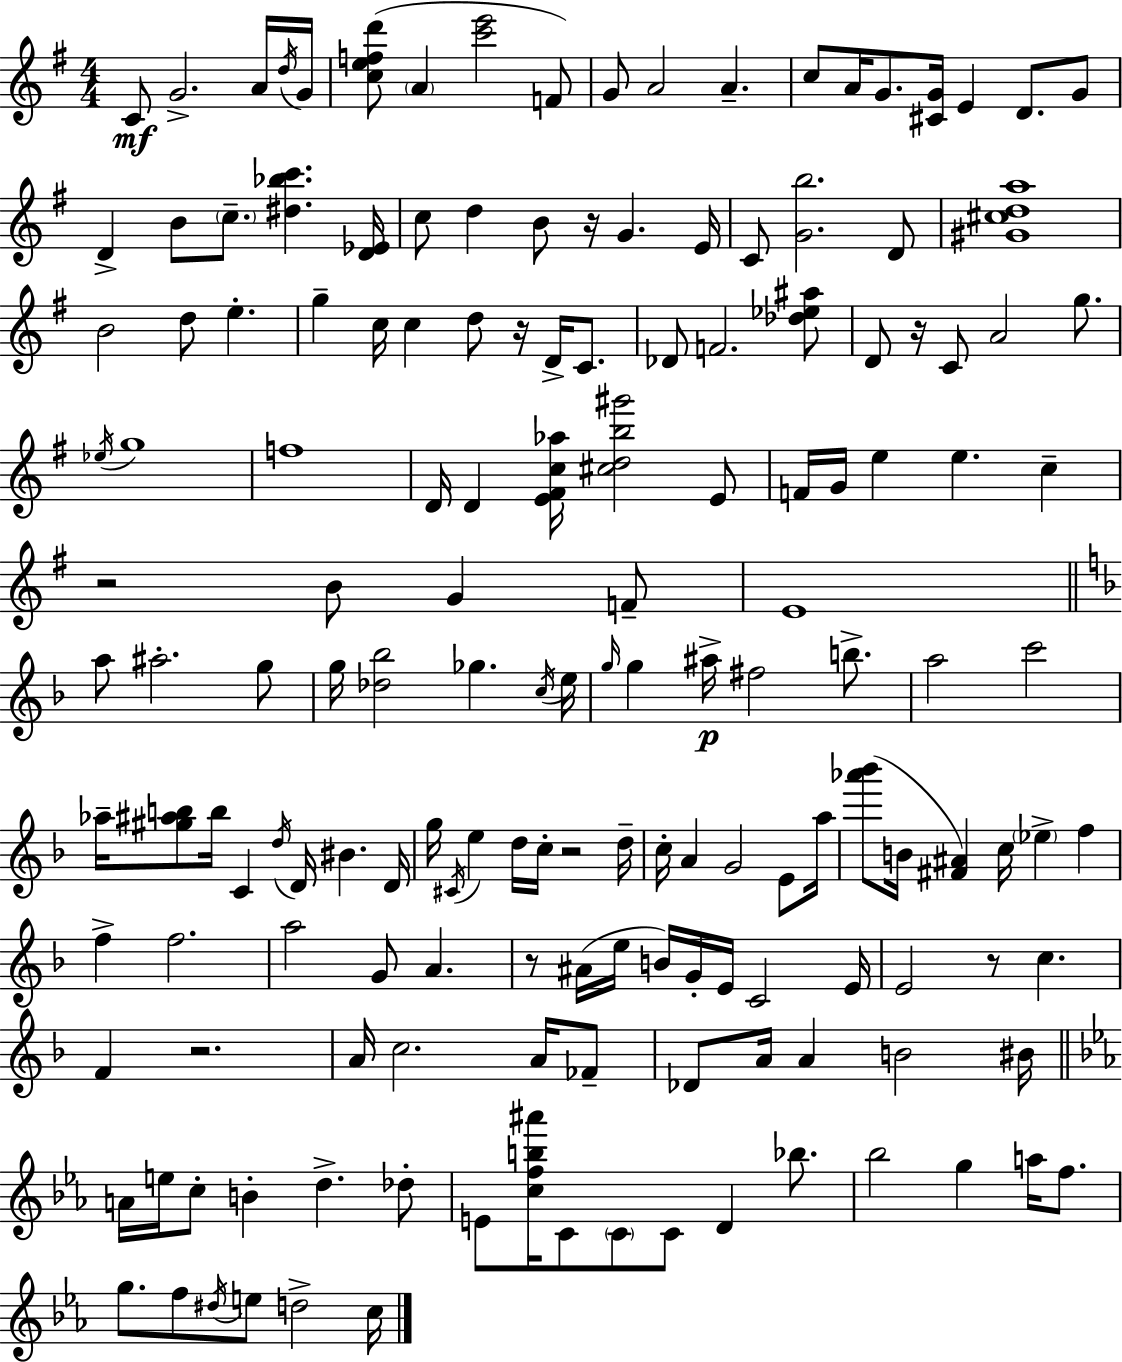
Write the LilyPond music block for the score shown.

{
  \clef treble
  \numericTimeSignature
  \time 4/4
  \key e \minor
  c'8\mf g'2.-> a'16 \acciaccatura { d''16 } g'16 | <c'' e'' f'' d'''>8( \parenthesize a'4 <c''' e'''>2 f'8) | g'8 a'2 a'4.-- | c''8 a'16 g'8. <cis' g'>16 e'4 d'8. g'8 | \break d'4-> b'8 \parenthesize c''8.-- <dis'' bes'' c'''>4. <d' ees'>16 | c''8 d''4 b'8 r16 g'4. e'16 | c'8 <g' b''>2. d'8 | <gis' cis'' d'' a''>1 | \break b'2 d''8 e''4.-. | g''4-- c''16 c''4 d''8 r16 d'16-> c'8. | des'8 f'2. <des'' ees'' ais''>8 | d'8 r16 c'8 a'2 g''8. | \break \acciaccatura { ees''16 } g''1 | f''1 | d'16 d'4 <e' fis' c'' aes''>16 <cis'' d'' b'' gis'''>2 e'8 | f'16 g'16 e''4 e''4. c''4-- | \break r2 b'8 g'4 f'8-- | e'1 | \bar "||" \break \key d \minor a''8 ais''2.-. g''8 | g''16 <des'' bes''>2 ges''4. \acciaccatura { c''16 } e''16 | \grace { g''16 } g''4 ais''16->\p fis''2 b''8.-> | a''2 c'''2 | \break aes''16-- <gis'' ais'' b''>8 b''16 c'4 \acciaccatura { d''16 } d'16 bis'4. d'16 | g''16 \acciaccatura { cis'16 } e''4 d''16 c''16-. r2 d''16-- | c''16-. a'4 g'2 e'8 a''16 | <aes''' bes'''>8( b'16 <fis' ais'>4) c''16 \parenthesize ees''4-> f''4 | \break f''4-> f''2. | a''2 g'8 a'4. | r8 ais'16( e''16 b'16) g'16-. e'16 c'2 e'16 | e'2 r8 c''4. | \break f'4 r2. | a'16 c''2. a'16 fes'8-- | des'8 a'16 a'4 b'2 bis'16 | \bar "||" \break \key ees \major a'16 e''16 c''8-. b'4-. d''4.-> des''8-. | e'8 <c'' f'' b'' ais'''>16 c'8 \parenthesize c'8 c'8 d'4 bes''8. | bes''2 g''4 a''16 f''8. | g''8. f''8 \acciaccatura { dis''16 } e''8 d''2-> c''16 | \break \bar "|."
}